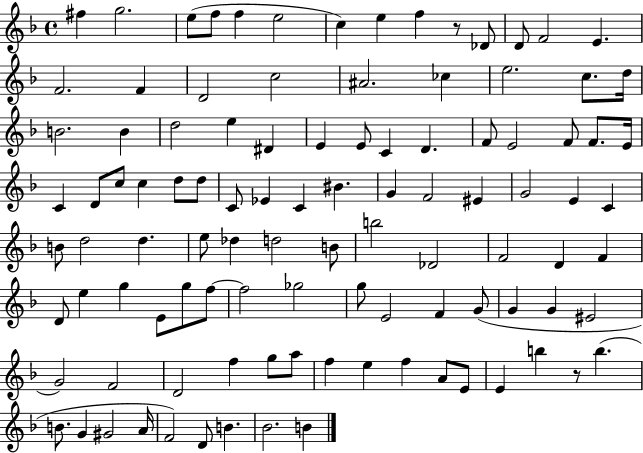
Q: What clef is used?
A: treble